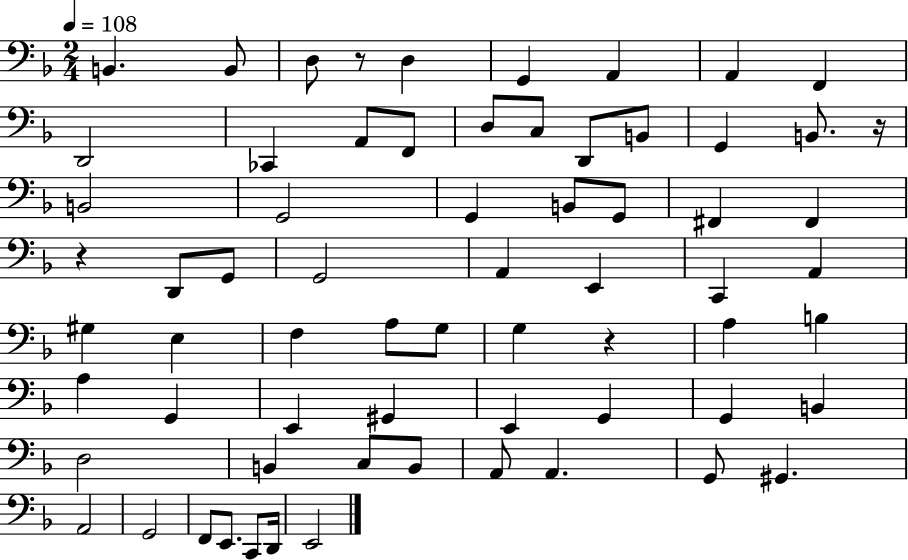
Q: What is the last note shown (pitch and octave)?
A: E2